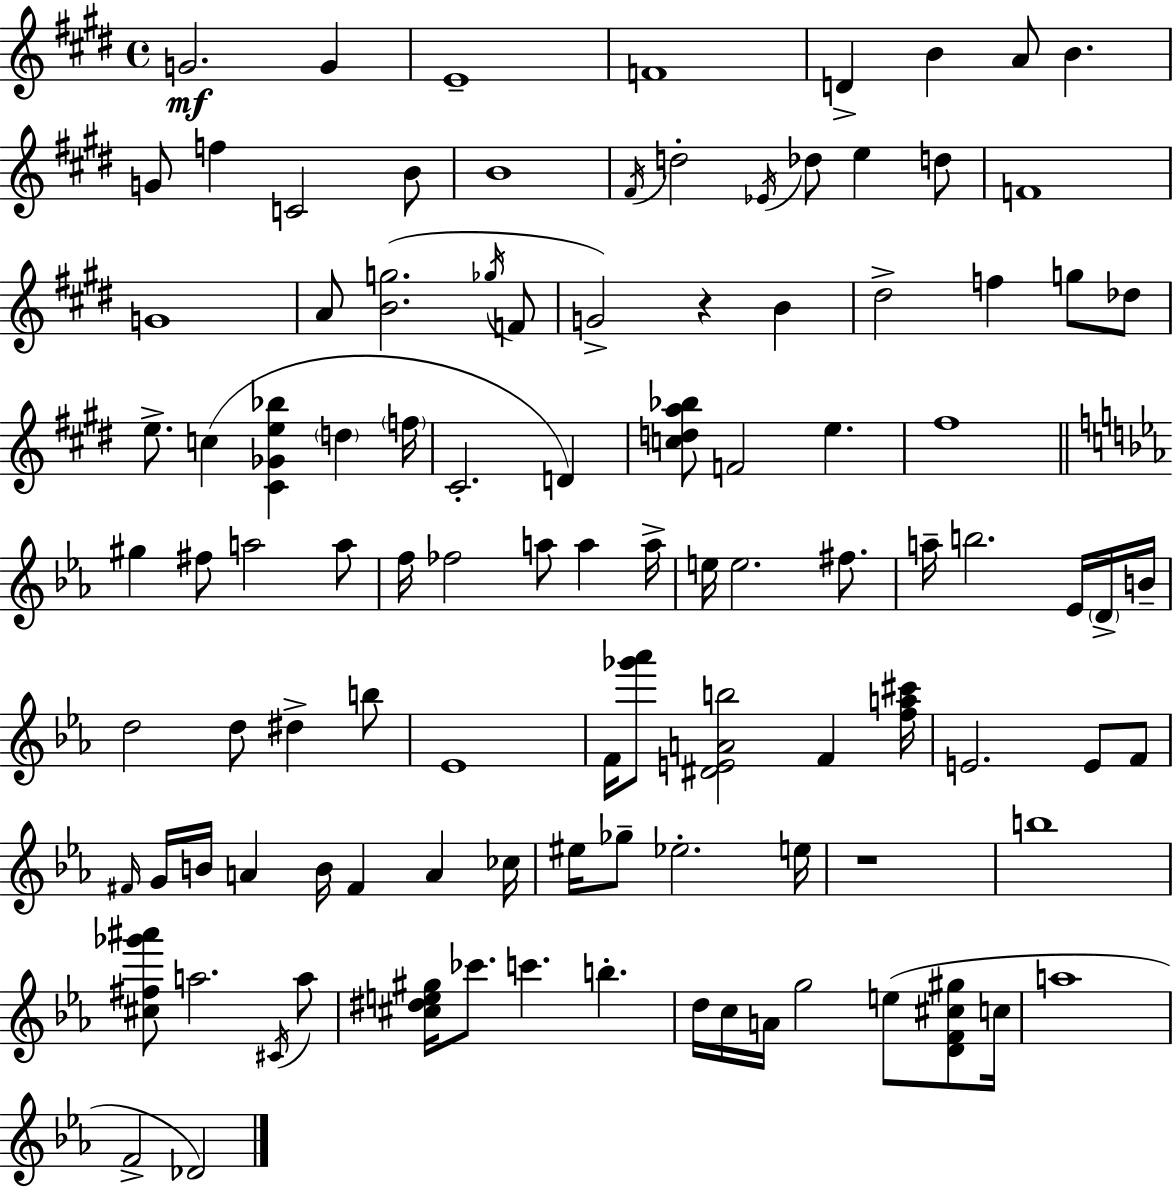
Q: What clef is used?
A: treble